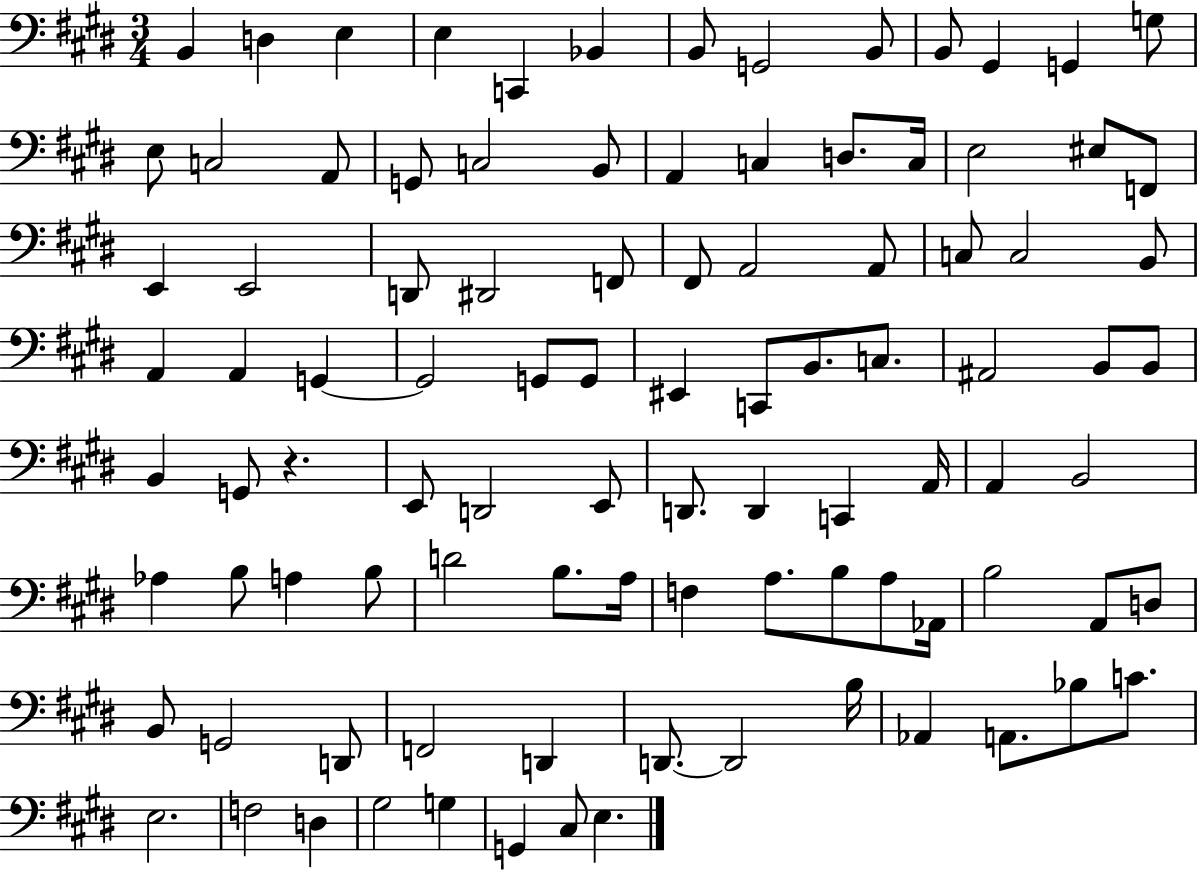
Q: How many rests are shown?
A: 1